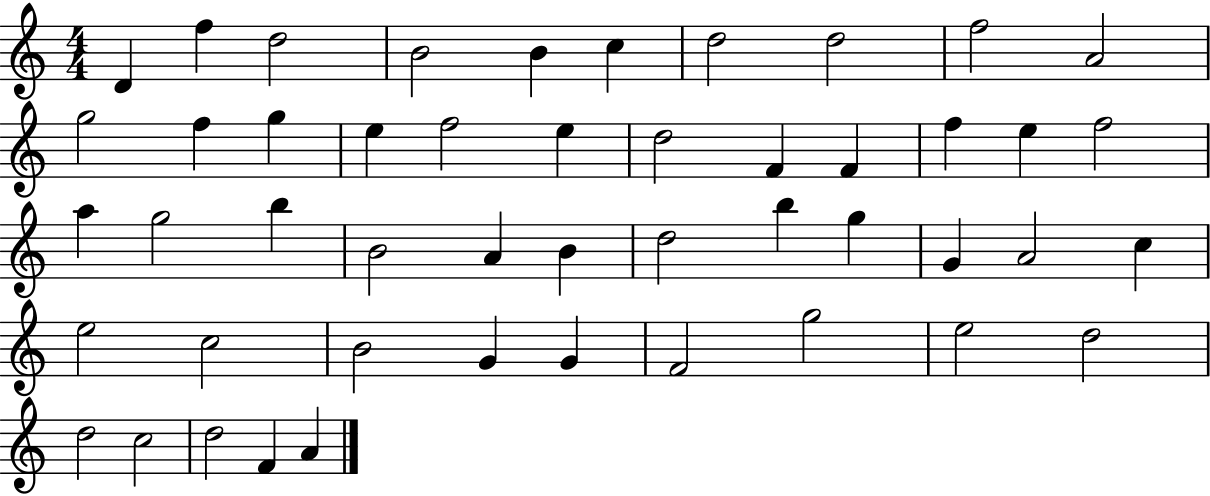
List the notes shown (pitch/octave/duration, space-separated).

D4/q F5/q D5/h B4/h B4/q C5/q D5/h D5/h F5/h A4/h G5/h F5/q G5/q E5/q F5/h E5/q D5/h F4/q F4/q F5/q E5/q F5/h A5/q G5/h B5/q B4/h A4/q B4/q D5/h B5/q G5/q G4/q A4/h C5/q E5/h C5/h B4/h G4/q G4/q F4/h G5/h E5/h D5/h D5/h C5/h D5/h F4/q A4/q